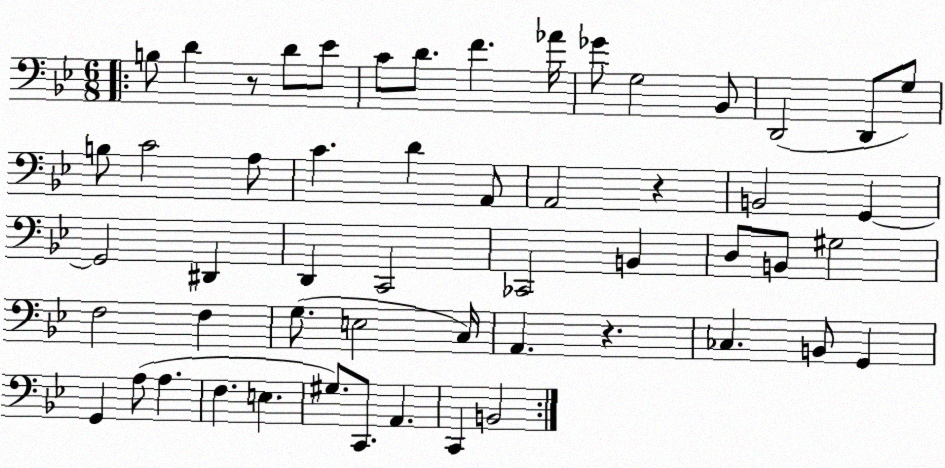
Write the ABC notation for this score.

X:1
T:
M:6/8
L:1/8
K:Bb clef=bass
|: =B, D2 z D E | C D3/2 F3 _A/2 | _G =G,4 B,, | (D,,4 D,, G,) |
=B, C4 A, | C3 D2 A,, | A,,4 z2 | =B,,4 G,,2- |
G,,4 ^D,,2 | D,,2 C,,4 | _C,,4 =B,,2 | D, =B,, ^G,4 |
F,4 F,2 | (G,3/2 =E,4 C,/2) | A,,3 z3 | _C,3 =B,, G,,2 |
G,,2 (A, A,3 | F,3 =E,3 | ^G,3/2) C,,3/2 A,,3 | C,,2 =B,,4 :|